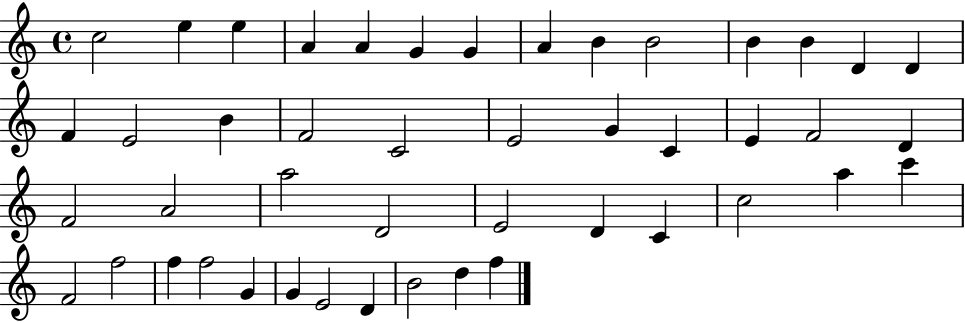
X:1
T:
M:C
L:1/8
K:C
c4 e2 e2 | A2 A2 G2 G2 | A2 B2 B4 | B2 B2 D2 D2 |
F2 E4 B2 | F4 C4 | E4 G2 C2 | E2 F4 D2 |
F4 A4 | a4 D4 | E4 D2 C2 | c4 a2 c'2 |
F4 f4 | f2 f4 G2 | G2 E4 D2 | B4 d2 f2 |]